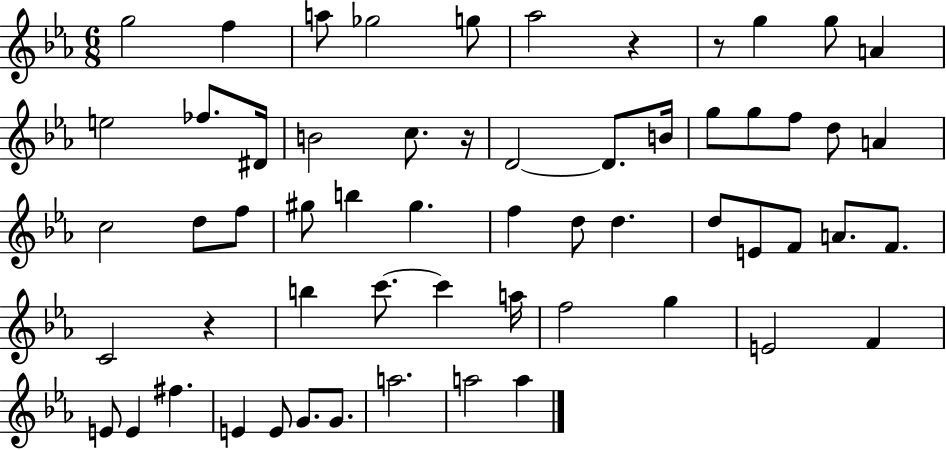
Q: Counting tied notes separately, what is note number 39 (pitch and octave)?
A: C6